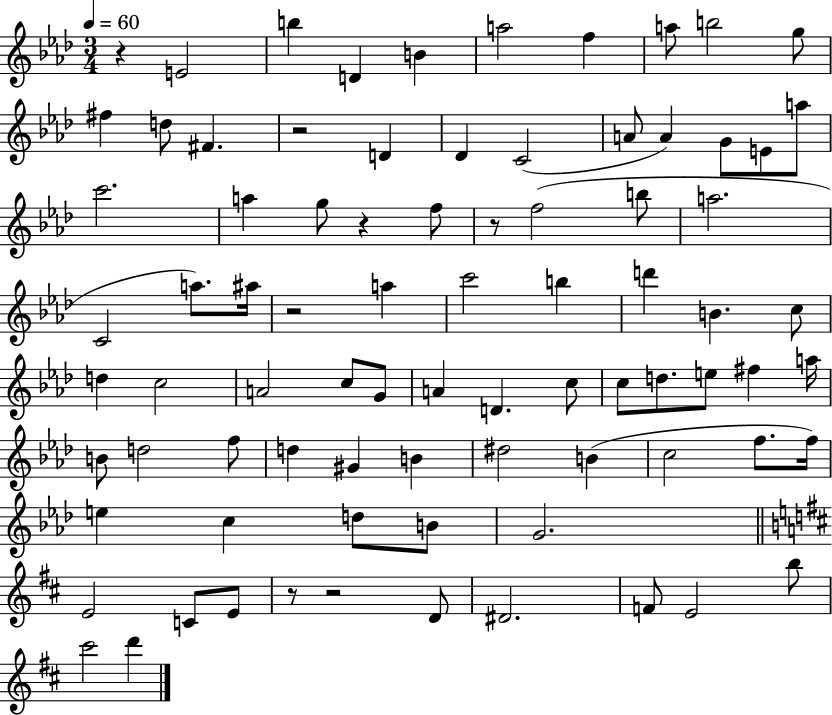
R/q E4/h B5/q D4/q B4/q A5/h F5/q A5/e B5/h G5/e F#5/q D5/e F#4/q. R/h D4/q Db4/q C4/h A4/e A4/q G4/e E4/e A5/e C6/h. A5/q G5/e R/q F5/e R/e F5/h B5/e A5/h. C4/h A5/e. A#5/s R/h A5/q C6/h B5/q D6/q B4/q. C5/e D5/q C5/h A4/h C5/e G4/e A4/q D4/q. C5/e C5/e D5/e. E5/e F#5/q A5/s B4/e D5/h F5/e D5/q G#4/q B4/q D#5/h B4/q C5/h F5/e. F5/s E5/q C5/q D5/e B4/e G4/h. E4/h C4/e E4/e R/e R/h D4/e D#4/h. F4/e E4/h B5/e C#6/h D6/q